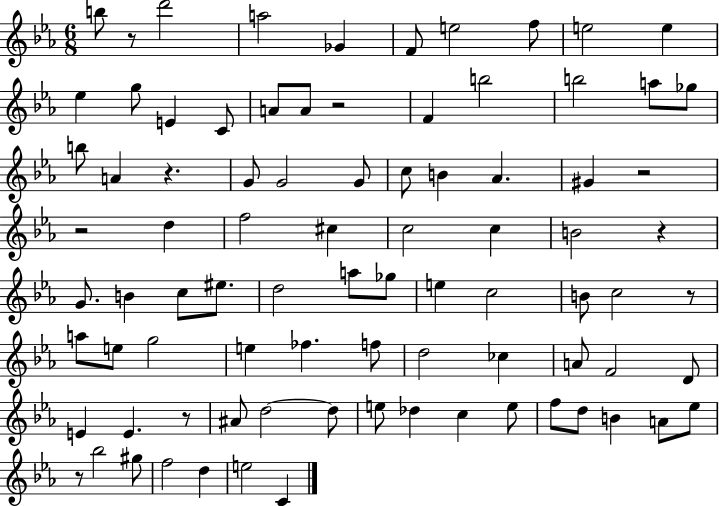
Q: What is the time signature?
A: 6/8